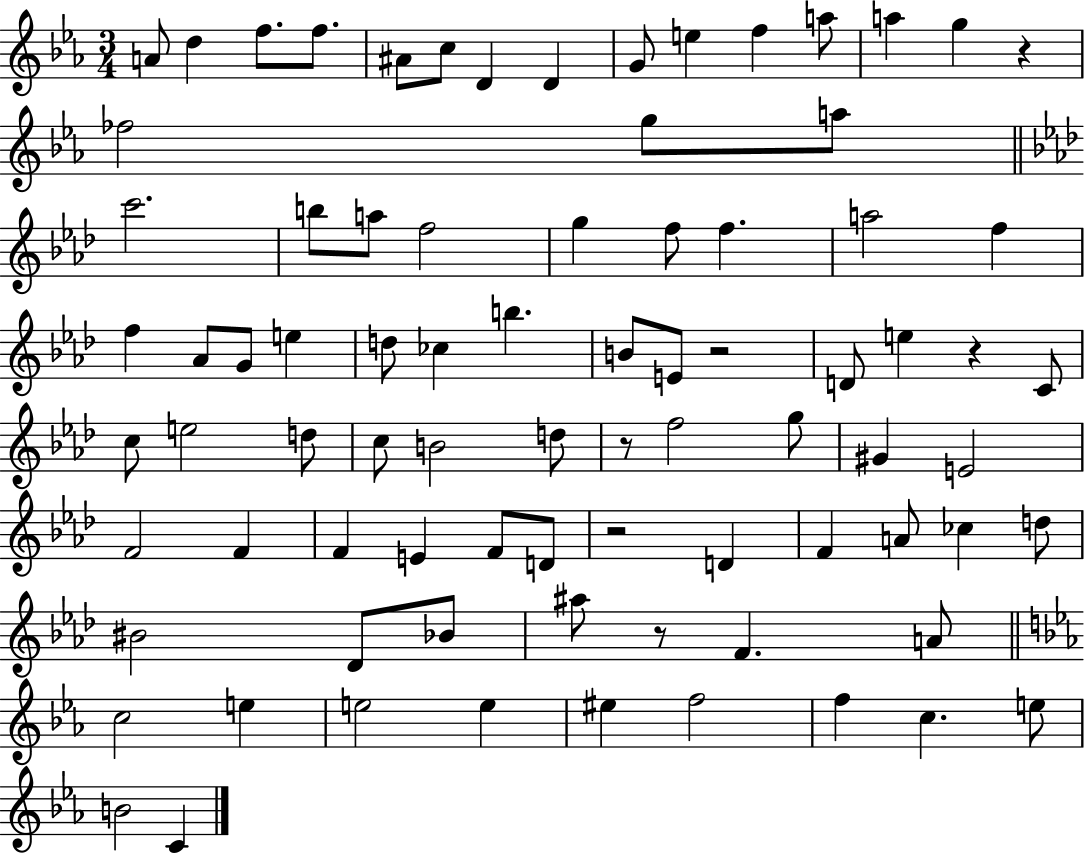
X:1
T:
M:3/4
L:1/8
K:Eb
=A d2 f3/2 f3/2 | ^A c D2 D2 | G =e2 f2 =a | =a2 g2 z2 |
_f4 g =a ||
K:Fm
c'6 | =b =a f4 | g2 f f3 | =a4 f2 |
f2 A G =e2 | =d _c2 =b3 | =B =E z4 | =D =e2 z2 C |
c =e4 =d | c =B4 =d | z f4 g | ^G2 =E4 |
F4 F2 | F2 =E2 F =D | z4 =D2 | F2 =A _c2 =d |
^B4 D _B | ^a z F3 =A ||
K:Cm
c4 =e2 | =e4 =e2 | ^e2 f4 | f2 c3 =e |
=B4 C2 |]